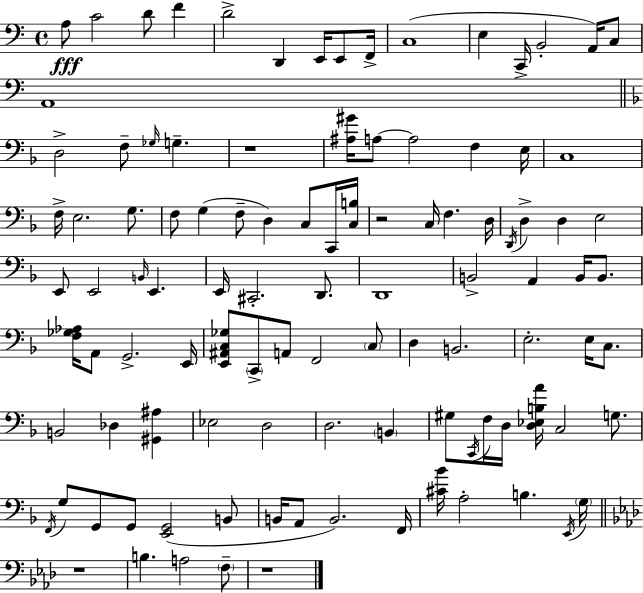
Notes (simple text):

A3/e C4/h D4/e F4/q D4/h D2/q E2/s E2/e F2/s C3/w E3/q C2/s B2/h A2/s C3/e A2/w D3/h F3/e {Gb3/s} G3/q. R/w [A#3,G#4]/s A3/e A3/h F3/q E3/s C3/w F3/s E3/h. G3/e. F3/e G3/q F3/e D3/q C3/e C2/s [C3,B3]/s R/h C3/s F3/q. D3/s {D2/s} D3/q D3/q E3/h E2/e E2/h {B2/s} E2/q. E2/s C#2/h. D2/e. D2/w B2/h A2/q B2/s B2/e. [F3,Gb3,Ab3]/s A2/e G2/h. E2/s [E2,A#2,C3,Gb3]/e C2/e A2/e F2/h C3/e D3/q B2/h. E3/h. E3/s C3/e. B2/h Db3/q [G#2,A#3]/q Eb3/h D3/h D3/h. B2/q G#3/e {C2/s} F3/s D3/s [D3,Eb3,B3,A4]/s C3/h G3/e. {F2/s} G3/e G2/e G2/e [E2,G2]/h B2/e B2/s A2/e B2/h. F2/s [C#4,Bb4]/s A3/h B3/q. {E2/s} G3/s R/w B3/q. A3/h F3/e R/w